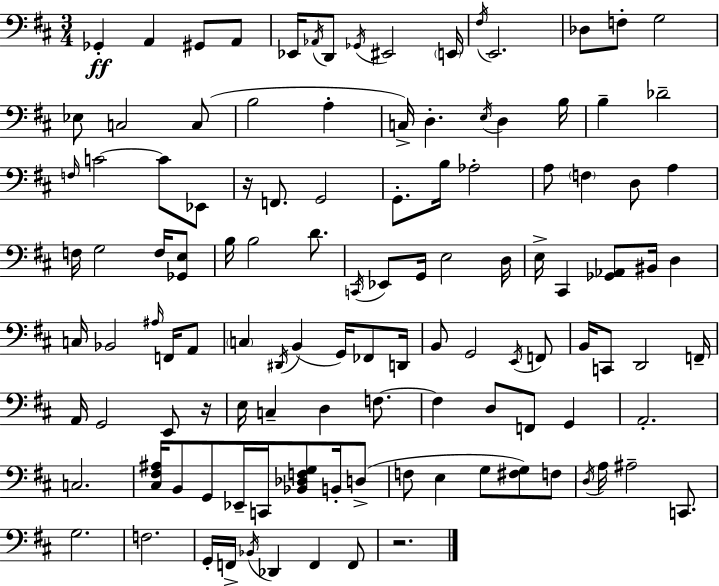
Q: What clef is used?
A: bass